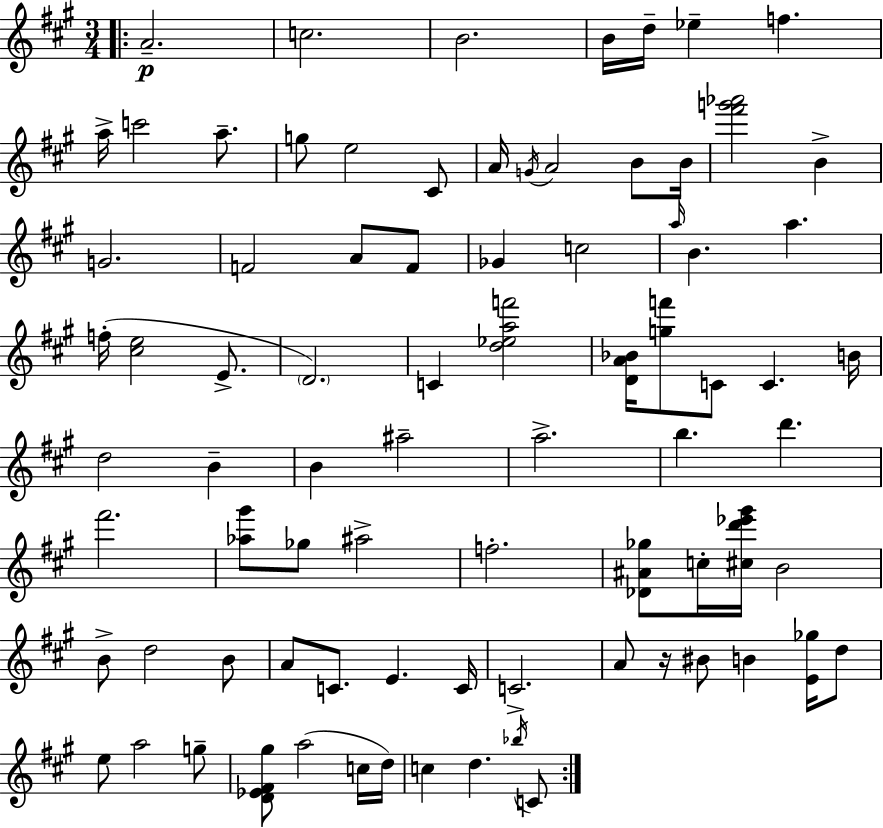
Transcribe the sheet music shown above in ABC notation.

X:1
T:
M:3/4
L:1/8
K:A
|: !p!!tenuto!A6 | =c6 | B6 | B/2 !tenuto!d/2 !tenuto!_e2 =f3 |
!accent!a/2 =c'4 !tenuto!a3/2 | =g e4 C | A/2 {/=G/2} A4 B B/2 | [f'=g'_a']4 !accent!B2 |
=G6 | =F4 A =F | _G2 =c4 | {a/2} B3 a3 |
(.=f/2 [ce]4 !accent!E3/2 | D6) | =C2 [d_ea=f']4 | [DA_B]/2 [=g=f'] =C =C3 =B/2 |
d4 !tenuto!B2 | B2 !tenuto!^a4 | !accent!a6 | b3 d'3 |
f'6 | [_ag'] _g !accent!^a4 | .=f6 | [_D^A_g] .=c/2 [^c=d'_e'^g']/2 B4 |
!accent!B d4 B | A =C3/2 E3 =C/2 | !accent!=C6 | A z/2 ^B =B2 [E_g]/2 d |
e a4 !tenuto!=g | [D_EFg] (a4 =c/2 d/2) | =c2 d3 {/_b/2} =C :|